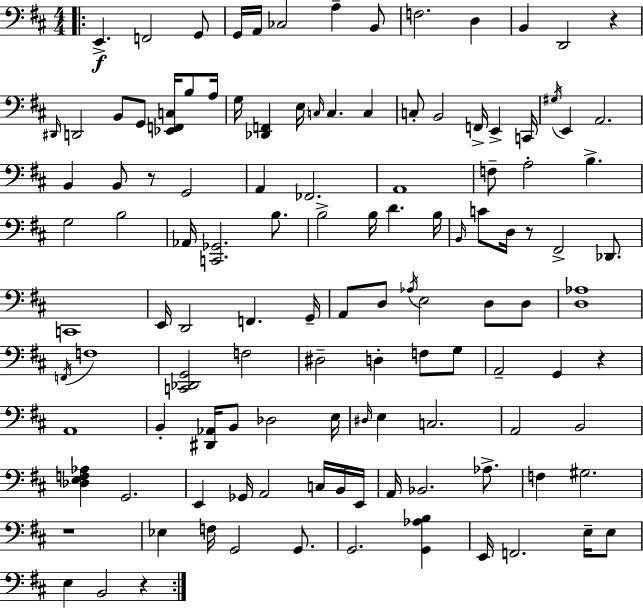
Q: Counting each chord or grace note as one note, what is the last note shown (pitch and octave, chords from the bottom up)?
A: B2